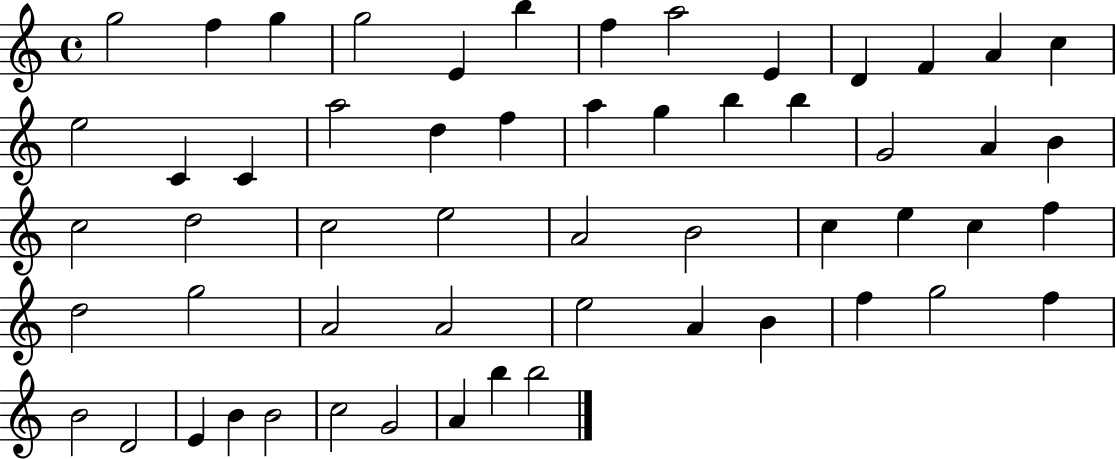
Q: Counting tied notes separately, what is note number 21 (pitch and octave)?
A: G5